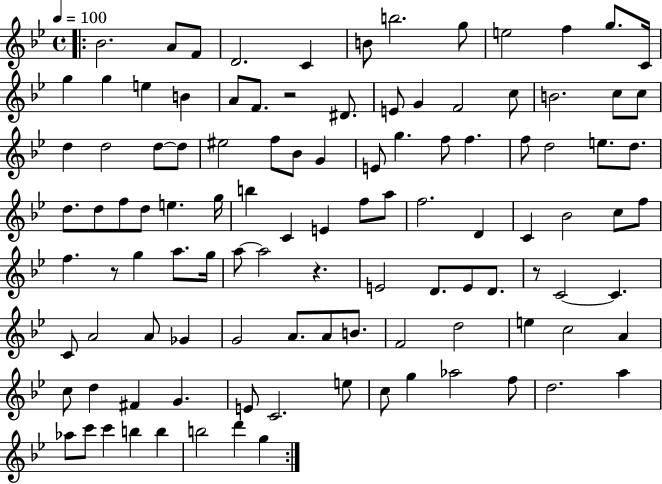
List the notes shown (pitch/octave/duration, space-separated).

Bb4/h. A4/e F4/e D4/h. C4/q B4/e B5/h. G5/e E5/h F5/q G5/e. C4/s G5/q G5/q E5/q B4/q A4/e F4/e. R/h D#4/e. E4/e G4/q F4/h C5/e B4/h. C5/e C5/e D5/q D5/h D5/e D5/e E#5/h F5/e Bb4/e G4/q E4/e G5/q. F5/e F5/q. F5/e D5/h E5/e. D5/e. D5/e. D5/e F5/e D5/e E5/q. G5/s B5/q C4/q E4/q F5/e A5/e F5/h. D4/q C4/q Bb4/h C5/e F5/e F5/q. R/e G5/q A5/e. G5/s A5/e A5/h R/q. E4/h D4/e. E4/e D4/e. R/e C4/h C4/q. C4/e A4/h A4/e Gb4/q G4/h A4/e. A4/e B4/e. F4/h D5/h E5/q C5/h A4/q C5/e D5/q F#4/q G4/q. E4/e C4/h. E5/e C5/e G5/q Ab5/h F5/e D5/h. A5/q Ab5/e C6/e C6/q B5/q B5/q B5/h D6/q G5/q